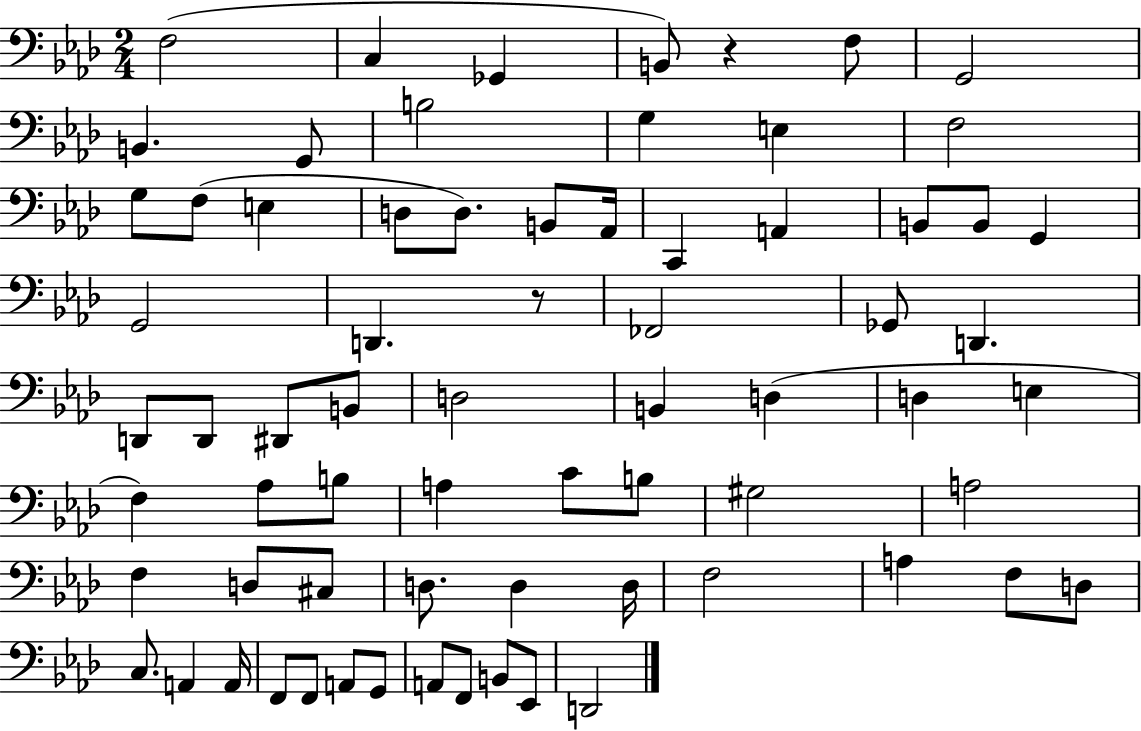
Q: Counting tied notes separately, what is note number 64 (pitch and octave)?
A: A2